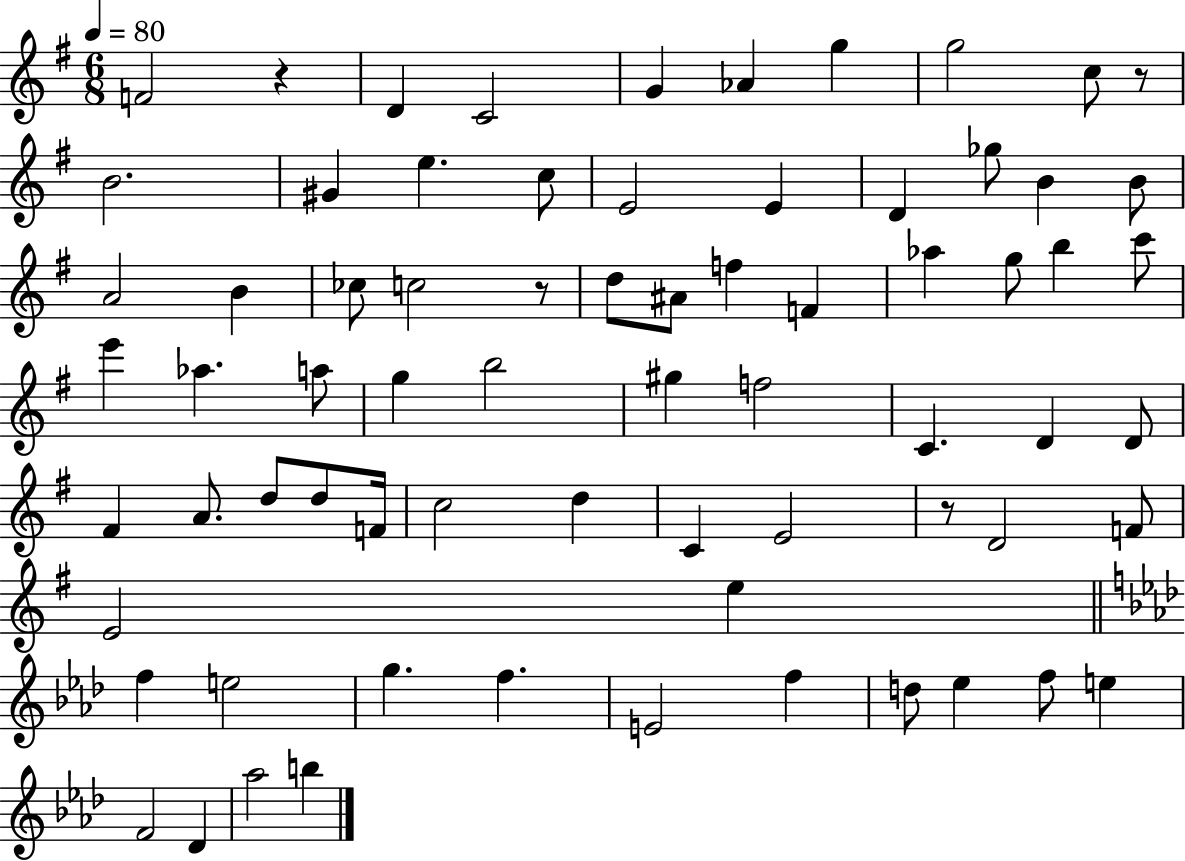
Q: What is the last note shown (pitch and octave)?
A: B5